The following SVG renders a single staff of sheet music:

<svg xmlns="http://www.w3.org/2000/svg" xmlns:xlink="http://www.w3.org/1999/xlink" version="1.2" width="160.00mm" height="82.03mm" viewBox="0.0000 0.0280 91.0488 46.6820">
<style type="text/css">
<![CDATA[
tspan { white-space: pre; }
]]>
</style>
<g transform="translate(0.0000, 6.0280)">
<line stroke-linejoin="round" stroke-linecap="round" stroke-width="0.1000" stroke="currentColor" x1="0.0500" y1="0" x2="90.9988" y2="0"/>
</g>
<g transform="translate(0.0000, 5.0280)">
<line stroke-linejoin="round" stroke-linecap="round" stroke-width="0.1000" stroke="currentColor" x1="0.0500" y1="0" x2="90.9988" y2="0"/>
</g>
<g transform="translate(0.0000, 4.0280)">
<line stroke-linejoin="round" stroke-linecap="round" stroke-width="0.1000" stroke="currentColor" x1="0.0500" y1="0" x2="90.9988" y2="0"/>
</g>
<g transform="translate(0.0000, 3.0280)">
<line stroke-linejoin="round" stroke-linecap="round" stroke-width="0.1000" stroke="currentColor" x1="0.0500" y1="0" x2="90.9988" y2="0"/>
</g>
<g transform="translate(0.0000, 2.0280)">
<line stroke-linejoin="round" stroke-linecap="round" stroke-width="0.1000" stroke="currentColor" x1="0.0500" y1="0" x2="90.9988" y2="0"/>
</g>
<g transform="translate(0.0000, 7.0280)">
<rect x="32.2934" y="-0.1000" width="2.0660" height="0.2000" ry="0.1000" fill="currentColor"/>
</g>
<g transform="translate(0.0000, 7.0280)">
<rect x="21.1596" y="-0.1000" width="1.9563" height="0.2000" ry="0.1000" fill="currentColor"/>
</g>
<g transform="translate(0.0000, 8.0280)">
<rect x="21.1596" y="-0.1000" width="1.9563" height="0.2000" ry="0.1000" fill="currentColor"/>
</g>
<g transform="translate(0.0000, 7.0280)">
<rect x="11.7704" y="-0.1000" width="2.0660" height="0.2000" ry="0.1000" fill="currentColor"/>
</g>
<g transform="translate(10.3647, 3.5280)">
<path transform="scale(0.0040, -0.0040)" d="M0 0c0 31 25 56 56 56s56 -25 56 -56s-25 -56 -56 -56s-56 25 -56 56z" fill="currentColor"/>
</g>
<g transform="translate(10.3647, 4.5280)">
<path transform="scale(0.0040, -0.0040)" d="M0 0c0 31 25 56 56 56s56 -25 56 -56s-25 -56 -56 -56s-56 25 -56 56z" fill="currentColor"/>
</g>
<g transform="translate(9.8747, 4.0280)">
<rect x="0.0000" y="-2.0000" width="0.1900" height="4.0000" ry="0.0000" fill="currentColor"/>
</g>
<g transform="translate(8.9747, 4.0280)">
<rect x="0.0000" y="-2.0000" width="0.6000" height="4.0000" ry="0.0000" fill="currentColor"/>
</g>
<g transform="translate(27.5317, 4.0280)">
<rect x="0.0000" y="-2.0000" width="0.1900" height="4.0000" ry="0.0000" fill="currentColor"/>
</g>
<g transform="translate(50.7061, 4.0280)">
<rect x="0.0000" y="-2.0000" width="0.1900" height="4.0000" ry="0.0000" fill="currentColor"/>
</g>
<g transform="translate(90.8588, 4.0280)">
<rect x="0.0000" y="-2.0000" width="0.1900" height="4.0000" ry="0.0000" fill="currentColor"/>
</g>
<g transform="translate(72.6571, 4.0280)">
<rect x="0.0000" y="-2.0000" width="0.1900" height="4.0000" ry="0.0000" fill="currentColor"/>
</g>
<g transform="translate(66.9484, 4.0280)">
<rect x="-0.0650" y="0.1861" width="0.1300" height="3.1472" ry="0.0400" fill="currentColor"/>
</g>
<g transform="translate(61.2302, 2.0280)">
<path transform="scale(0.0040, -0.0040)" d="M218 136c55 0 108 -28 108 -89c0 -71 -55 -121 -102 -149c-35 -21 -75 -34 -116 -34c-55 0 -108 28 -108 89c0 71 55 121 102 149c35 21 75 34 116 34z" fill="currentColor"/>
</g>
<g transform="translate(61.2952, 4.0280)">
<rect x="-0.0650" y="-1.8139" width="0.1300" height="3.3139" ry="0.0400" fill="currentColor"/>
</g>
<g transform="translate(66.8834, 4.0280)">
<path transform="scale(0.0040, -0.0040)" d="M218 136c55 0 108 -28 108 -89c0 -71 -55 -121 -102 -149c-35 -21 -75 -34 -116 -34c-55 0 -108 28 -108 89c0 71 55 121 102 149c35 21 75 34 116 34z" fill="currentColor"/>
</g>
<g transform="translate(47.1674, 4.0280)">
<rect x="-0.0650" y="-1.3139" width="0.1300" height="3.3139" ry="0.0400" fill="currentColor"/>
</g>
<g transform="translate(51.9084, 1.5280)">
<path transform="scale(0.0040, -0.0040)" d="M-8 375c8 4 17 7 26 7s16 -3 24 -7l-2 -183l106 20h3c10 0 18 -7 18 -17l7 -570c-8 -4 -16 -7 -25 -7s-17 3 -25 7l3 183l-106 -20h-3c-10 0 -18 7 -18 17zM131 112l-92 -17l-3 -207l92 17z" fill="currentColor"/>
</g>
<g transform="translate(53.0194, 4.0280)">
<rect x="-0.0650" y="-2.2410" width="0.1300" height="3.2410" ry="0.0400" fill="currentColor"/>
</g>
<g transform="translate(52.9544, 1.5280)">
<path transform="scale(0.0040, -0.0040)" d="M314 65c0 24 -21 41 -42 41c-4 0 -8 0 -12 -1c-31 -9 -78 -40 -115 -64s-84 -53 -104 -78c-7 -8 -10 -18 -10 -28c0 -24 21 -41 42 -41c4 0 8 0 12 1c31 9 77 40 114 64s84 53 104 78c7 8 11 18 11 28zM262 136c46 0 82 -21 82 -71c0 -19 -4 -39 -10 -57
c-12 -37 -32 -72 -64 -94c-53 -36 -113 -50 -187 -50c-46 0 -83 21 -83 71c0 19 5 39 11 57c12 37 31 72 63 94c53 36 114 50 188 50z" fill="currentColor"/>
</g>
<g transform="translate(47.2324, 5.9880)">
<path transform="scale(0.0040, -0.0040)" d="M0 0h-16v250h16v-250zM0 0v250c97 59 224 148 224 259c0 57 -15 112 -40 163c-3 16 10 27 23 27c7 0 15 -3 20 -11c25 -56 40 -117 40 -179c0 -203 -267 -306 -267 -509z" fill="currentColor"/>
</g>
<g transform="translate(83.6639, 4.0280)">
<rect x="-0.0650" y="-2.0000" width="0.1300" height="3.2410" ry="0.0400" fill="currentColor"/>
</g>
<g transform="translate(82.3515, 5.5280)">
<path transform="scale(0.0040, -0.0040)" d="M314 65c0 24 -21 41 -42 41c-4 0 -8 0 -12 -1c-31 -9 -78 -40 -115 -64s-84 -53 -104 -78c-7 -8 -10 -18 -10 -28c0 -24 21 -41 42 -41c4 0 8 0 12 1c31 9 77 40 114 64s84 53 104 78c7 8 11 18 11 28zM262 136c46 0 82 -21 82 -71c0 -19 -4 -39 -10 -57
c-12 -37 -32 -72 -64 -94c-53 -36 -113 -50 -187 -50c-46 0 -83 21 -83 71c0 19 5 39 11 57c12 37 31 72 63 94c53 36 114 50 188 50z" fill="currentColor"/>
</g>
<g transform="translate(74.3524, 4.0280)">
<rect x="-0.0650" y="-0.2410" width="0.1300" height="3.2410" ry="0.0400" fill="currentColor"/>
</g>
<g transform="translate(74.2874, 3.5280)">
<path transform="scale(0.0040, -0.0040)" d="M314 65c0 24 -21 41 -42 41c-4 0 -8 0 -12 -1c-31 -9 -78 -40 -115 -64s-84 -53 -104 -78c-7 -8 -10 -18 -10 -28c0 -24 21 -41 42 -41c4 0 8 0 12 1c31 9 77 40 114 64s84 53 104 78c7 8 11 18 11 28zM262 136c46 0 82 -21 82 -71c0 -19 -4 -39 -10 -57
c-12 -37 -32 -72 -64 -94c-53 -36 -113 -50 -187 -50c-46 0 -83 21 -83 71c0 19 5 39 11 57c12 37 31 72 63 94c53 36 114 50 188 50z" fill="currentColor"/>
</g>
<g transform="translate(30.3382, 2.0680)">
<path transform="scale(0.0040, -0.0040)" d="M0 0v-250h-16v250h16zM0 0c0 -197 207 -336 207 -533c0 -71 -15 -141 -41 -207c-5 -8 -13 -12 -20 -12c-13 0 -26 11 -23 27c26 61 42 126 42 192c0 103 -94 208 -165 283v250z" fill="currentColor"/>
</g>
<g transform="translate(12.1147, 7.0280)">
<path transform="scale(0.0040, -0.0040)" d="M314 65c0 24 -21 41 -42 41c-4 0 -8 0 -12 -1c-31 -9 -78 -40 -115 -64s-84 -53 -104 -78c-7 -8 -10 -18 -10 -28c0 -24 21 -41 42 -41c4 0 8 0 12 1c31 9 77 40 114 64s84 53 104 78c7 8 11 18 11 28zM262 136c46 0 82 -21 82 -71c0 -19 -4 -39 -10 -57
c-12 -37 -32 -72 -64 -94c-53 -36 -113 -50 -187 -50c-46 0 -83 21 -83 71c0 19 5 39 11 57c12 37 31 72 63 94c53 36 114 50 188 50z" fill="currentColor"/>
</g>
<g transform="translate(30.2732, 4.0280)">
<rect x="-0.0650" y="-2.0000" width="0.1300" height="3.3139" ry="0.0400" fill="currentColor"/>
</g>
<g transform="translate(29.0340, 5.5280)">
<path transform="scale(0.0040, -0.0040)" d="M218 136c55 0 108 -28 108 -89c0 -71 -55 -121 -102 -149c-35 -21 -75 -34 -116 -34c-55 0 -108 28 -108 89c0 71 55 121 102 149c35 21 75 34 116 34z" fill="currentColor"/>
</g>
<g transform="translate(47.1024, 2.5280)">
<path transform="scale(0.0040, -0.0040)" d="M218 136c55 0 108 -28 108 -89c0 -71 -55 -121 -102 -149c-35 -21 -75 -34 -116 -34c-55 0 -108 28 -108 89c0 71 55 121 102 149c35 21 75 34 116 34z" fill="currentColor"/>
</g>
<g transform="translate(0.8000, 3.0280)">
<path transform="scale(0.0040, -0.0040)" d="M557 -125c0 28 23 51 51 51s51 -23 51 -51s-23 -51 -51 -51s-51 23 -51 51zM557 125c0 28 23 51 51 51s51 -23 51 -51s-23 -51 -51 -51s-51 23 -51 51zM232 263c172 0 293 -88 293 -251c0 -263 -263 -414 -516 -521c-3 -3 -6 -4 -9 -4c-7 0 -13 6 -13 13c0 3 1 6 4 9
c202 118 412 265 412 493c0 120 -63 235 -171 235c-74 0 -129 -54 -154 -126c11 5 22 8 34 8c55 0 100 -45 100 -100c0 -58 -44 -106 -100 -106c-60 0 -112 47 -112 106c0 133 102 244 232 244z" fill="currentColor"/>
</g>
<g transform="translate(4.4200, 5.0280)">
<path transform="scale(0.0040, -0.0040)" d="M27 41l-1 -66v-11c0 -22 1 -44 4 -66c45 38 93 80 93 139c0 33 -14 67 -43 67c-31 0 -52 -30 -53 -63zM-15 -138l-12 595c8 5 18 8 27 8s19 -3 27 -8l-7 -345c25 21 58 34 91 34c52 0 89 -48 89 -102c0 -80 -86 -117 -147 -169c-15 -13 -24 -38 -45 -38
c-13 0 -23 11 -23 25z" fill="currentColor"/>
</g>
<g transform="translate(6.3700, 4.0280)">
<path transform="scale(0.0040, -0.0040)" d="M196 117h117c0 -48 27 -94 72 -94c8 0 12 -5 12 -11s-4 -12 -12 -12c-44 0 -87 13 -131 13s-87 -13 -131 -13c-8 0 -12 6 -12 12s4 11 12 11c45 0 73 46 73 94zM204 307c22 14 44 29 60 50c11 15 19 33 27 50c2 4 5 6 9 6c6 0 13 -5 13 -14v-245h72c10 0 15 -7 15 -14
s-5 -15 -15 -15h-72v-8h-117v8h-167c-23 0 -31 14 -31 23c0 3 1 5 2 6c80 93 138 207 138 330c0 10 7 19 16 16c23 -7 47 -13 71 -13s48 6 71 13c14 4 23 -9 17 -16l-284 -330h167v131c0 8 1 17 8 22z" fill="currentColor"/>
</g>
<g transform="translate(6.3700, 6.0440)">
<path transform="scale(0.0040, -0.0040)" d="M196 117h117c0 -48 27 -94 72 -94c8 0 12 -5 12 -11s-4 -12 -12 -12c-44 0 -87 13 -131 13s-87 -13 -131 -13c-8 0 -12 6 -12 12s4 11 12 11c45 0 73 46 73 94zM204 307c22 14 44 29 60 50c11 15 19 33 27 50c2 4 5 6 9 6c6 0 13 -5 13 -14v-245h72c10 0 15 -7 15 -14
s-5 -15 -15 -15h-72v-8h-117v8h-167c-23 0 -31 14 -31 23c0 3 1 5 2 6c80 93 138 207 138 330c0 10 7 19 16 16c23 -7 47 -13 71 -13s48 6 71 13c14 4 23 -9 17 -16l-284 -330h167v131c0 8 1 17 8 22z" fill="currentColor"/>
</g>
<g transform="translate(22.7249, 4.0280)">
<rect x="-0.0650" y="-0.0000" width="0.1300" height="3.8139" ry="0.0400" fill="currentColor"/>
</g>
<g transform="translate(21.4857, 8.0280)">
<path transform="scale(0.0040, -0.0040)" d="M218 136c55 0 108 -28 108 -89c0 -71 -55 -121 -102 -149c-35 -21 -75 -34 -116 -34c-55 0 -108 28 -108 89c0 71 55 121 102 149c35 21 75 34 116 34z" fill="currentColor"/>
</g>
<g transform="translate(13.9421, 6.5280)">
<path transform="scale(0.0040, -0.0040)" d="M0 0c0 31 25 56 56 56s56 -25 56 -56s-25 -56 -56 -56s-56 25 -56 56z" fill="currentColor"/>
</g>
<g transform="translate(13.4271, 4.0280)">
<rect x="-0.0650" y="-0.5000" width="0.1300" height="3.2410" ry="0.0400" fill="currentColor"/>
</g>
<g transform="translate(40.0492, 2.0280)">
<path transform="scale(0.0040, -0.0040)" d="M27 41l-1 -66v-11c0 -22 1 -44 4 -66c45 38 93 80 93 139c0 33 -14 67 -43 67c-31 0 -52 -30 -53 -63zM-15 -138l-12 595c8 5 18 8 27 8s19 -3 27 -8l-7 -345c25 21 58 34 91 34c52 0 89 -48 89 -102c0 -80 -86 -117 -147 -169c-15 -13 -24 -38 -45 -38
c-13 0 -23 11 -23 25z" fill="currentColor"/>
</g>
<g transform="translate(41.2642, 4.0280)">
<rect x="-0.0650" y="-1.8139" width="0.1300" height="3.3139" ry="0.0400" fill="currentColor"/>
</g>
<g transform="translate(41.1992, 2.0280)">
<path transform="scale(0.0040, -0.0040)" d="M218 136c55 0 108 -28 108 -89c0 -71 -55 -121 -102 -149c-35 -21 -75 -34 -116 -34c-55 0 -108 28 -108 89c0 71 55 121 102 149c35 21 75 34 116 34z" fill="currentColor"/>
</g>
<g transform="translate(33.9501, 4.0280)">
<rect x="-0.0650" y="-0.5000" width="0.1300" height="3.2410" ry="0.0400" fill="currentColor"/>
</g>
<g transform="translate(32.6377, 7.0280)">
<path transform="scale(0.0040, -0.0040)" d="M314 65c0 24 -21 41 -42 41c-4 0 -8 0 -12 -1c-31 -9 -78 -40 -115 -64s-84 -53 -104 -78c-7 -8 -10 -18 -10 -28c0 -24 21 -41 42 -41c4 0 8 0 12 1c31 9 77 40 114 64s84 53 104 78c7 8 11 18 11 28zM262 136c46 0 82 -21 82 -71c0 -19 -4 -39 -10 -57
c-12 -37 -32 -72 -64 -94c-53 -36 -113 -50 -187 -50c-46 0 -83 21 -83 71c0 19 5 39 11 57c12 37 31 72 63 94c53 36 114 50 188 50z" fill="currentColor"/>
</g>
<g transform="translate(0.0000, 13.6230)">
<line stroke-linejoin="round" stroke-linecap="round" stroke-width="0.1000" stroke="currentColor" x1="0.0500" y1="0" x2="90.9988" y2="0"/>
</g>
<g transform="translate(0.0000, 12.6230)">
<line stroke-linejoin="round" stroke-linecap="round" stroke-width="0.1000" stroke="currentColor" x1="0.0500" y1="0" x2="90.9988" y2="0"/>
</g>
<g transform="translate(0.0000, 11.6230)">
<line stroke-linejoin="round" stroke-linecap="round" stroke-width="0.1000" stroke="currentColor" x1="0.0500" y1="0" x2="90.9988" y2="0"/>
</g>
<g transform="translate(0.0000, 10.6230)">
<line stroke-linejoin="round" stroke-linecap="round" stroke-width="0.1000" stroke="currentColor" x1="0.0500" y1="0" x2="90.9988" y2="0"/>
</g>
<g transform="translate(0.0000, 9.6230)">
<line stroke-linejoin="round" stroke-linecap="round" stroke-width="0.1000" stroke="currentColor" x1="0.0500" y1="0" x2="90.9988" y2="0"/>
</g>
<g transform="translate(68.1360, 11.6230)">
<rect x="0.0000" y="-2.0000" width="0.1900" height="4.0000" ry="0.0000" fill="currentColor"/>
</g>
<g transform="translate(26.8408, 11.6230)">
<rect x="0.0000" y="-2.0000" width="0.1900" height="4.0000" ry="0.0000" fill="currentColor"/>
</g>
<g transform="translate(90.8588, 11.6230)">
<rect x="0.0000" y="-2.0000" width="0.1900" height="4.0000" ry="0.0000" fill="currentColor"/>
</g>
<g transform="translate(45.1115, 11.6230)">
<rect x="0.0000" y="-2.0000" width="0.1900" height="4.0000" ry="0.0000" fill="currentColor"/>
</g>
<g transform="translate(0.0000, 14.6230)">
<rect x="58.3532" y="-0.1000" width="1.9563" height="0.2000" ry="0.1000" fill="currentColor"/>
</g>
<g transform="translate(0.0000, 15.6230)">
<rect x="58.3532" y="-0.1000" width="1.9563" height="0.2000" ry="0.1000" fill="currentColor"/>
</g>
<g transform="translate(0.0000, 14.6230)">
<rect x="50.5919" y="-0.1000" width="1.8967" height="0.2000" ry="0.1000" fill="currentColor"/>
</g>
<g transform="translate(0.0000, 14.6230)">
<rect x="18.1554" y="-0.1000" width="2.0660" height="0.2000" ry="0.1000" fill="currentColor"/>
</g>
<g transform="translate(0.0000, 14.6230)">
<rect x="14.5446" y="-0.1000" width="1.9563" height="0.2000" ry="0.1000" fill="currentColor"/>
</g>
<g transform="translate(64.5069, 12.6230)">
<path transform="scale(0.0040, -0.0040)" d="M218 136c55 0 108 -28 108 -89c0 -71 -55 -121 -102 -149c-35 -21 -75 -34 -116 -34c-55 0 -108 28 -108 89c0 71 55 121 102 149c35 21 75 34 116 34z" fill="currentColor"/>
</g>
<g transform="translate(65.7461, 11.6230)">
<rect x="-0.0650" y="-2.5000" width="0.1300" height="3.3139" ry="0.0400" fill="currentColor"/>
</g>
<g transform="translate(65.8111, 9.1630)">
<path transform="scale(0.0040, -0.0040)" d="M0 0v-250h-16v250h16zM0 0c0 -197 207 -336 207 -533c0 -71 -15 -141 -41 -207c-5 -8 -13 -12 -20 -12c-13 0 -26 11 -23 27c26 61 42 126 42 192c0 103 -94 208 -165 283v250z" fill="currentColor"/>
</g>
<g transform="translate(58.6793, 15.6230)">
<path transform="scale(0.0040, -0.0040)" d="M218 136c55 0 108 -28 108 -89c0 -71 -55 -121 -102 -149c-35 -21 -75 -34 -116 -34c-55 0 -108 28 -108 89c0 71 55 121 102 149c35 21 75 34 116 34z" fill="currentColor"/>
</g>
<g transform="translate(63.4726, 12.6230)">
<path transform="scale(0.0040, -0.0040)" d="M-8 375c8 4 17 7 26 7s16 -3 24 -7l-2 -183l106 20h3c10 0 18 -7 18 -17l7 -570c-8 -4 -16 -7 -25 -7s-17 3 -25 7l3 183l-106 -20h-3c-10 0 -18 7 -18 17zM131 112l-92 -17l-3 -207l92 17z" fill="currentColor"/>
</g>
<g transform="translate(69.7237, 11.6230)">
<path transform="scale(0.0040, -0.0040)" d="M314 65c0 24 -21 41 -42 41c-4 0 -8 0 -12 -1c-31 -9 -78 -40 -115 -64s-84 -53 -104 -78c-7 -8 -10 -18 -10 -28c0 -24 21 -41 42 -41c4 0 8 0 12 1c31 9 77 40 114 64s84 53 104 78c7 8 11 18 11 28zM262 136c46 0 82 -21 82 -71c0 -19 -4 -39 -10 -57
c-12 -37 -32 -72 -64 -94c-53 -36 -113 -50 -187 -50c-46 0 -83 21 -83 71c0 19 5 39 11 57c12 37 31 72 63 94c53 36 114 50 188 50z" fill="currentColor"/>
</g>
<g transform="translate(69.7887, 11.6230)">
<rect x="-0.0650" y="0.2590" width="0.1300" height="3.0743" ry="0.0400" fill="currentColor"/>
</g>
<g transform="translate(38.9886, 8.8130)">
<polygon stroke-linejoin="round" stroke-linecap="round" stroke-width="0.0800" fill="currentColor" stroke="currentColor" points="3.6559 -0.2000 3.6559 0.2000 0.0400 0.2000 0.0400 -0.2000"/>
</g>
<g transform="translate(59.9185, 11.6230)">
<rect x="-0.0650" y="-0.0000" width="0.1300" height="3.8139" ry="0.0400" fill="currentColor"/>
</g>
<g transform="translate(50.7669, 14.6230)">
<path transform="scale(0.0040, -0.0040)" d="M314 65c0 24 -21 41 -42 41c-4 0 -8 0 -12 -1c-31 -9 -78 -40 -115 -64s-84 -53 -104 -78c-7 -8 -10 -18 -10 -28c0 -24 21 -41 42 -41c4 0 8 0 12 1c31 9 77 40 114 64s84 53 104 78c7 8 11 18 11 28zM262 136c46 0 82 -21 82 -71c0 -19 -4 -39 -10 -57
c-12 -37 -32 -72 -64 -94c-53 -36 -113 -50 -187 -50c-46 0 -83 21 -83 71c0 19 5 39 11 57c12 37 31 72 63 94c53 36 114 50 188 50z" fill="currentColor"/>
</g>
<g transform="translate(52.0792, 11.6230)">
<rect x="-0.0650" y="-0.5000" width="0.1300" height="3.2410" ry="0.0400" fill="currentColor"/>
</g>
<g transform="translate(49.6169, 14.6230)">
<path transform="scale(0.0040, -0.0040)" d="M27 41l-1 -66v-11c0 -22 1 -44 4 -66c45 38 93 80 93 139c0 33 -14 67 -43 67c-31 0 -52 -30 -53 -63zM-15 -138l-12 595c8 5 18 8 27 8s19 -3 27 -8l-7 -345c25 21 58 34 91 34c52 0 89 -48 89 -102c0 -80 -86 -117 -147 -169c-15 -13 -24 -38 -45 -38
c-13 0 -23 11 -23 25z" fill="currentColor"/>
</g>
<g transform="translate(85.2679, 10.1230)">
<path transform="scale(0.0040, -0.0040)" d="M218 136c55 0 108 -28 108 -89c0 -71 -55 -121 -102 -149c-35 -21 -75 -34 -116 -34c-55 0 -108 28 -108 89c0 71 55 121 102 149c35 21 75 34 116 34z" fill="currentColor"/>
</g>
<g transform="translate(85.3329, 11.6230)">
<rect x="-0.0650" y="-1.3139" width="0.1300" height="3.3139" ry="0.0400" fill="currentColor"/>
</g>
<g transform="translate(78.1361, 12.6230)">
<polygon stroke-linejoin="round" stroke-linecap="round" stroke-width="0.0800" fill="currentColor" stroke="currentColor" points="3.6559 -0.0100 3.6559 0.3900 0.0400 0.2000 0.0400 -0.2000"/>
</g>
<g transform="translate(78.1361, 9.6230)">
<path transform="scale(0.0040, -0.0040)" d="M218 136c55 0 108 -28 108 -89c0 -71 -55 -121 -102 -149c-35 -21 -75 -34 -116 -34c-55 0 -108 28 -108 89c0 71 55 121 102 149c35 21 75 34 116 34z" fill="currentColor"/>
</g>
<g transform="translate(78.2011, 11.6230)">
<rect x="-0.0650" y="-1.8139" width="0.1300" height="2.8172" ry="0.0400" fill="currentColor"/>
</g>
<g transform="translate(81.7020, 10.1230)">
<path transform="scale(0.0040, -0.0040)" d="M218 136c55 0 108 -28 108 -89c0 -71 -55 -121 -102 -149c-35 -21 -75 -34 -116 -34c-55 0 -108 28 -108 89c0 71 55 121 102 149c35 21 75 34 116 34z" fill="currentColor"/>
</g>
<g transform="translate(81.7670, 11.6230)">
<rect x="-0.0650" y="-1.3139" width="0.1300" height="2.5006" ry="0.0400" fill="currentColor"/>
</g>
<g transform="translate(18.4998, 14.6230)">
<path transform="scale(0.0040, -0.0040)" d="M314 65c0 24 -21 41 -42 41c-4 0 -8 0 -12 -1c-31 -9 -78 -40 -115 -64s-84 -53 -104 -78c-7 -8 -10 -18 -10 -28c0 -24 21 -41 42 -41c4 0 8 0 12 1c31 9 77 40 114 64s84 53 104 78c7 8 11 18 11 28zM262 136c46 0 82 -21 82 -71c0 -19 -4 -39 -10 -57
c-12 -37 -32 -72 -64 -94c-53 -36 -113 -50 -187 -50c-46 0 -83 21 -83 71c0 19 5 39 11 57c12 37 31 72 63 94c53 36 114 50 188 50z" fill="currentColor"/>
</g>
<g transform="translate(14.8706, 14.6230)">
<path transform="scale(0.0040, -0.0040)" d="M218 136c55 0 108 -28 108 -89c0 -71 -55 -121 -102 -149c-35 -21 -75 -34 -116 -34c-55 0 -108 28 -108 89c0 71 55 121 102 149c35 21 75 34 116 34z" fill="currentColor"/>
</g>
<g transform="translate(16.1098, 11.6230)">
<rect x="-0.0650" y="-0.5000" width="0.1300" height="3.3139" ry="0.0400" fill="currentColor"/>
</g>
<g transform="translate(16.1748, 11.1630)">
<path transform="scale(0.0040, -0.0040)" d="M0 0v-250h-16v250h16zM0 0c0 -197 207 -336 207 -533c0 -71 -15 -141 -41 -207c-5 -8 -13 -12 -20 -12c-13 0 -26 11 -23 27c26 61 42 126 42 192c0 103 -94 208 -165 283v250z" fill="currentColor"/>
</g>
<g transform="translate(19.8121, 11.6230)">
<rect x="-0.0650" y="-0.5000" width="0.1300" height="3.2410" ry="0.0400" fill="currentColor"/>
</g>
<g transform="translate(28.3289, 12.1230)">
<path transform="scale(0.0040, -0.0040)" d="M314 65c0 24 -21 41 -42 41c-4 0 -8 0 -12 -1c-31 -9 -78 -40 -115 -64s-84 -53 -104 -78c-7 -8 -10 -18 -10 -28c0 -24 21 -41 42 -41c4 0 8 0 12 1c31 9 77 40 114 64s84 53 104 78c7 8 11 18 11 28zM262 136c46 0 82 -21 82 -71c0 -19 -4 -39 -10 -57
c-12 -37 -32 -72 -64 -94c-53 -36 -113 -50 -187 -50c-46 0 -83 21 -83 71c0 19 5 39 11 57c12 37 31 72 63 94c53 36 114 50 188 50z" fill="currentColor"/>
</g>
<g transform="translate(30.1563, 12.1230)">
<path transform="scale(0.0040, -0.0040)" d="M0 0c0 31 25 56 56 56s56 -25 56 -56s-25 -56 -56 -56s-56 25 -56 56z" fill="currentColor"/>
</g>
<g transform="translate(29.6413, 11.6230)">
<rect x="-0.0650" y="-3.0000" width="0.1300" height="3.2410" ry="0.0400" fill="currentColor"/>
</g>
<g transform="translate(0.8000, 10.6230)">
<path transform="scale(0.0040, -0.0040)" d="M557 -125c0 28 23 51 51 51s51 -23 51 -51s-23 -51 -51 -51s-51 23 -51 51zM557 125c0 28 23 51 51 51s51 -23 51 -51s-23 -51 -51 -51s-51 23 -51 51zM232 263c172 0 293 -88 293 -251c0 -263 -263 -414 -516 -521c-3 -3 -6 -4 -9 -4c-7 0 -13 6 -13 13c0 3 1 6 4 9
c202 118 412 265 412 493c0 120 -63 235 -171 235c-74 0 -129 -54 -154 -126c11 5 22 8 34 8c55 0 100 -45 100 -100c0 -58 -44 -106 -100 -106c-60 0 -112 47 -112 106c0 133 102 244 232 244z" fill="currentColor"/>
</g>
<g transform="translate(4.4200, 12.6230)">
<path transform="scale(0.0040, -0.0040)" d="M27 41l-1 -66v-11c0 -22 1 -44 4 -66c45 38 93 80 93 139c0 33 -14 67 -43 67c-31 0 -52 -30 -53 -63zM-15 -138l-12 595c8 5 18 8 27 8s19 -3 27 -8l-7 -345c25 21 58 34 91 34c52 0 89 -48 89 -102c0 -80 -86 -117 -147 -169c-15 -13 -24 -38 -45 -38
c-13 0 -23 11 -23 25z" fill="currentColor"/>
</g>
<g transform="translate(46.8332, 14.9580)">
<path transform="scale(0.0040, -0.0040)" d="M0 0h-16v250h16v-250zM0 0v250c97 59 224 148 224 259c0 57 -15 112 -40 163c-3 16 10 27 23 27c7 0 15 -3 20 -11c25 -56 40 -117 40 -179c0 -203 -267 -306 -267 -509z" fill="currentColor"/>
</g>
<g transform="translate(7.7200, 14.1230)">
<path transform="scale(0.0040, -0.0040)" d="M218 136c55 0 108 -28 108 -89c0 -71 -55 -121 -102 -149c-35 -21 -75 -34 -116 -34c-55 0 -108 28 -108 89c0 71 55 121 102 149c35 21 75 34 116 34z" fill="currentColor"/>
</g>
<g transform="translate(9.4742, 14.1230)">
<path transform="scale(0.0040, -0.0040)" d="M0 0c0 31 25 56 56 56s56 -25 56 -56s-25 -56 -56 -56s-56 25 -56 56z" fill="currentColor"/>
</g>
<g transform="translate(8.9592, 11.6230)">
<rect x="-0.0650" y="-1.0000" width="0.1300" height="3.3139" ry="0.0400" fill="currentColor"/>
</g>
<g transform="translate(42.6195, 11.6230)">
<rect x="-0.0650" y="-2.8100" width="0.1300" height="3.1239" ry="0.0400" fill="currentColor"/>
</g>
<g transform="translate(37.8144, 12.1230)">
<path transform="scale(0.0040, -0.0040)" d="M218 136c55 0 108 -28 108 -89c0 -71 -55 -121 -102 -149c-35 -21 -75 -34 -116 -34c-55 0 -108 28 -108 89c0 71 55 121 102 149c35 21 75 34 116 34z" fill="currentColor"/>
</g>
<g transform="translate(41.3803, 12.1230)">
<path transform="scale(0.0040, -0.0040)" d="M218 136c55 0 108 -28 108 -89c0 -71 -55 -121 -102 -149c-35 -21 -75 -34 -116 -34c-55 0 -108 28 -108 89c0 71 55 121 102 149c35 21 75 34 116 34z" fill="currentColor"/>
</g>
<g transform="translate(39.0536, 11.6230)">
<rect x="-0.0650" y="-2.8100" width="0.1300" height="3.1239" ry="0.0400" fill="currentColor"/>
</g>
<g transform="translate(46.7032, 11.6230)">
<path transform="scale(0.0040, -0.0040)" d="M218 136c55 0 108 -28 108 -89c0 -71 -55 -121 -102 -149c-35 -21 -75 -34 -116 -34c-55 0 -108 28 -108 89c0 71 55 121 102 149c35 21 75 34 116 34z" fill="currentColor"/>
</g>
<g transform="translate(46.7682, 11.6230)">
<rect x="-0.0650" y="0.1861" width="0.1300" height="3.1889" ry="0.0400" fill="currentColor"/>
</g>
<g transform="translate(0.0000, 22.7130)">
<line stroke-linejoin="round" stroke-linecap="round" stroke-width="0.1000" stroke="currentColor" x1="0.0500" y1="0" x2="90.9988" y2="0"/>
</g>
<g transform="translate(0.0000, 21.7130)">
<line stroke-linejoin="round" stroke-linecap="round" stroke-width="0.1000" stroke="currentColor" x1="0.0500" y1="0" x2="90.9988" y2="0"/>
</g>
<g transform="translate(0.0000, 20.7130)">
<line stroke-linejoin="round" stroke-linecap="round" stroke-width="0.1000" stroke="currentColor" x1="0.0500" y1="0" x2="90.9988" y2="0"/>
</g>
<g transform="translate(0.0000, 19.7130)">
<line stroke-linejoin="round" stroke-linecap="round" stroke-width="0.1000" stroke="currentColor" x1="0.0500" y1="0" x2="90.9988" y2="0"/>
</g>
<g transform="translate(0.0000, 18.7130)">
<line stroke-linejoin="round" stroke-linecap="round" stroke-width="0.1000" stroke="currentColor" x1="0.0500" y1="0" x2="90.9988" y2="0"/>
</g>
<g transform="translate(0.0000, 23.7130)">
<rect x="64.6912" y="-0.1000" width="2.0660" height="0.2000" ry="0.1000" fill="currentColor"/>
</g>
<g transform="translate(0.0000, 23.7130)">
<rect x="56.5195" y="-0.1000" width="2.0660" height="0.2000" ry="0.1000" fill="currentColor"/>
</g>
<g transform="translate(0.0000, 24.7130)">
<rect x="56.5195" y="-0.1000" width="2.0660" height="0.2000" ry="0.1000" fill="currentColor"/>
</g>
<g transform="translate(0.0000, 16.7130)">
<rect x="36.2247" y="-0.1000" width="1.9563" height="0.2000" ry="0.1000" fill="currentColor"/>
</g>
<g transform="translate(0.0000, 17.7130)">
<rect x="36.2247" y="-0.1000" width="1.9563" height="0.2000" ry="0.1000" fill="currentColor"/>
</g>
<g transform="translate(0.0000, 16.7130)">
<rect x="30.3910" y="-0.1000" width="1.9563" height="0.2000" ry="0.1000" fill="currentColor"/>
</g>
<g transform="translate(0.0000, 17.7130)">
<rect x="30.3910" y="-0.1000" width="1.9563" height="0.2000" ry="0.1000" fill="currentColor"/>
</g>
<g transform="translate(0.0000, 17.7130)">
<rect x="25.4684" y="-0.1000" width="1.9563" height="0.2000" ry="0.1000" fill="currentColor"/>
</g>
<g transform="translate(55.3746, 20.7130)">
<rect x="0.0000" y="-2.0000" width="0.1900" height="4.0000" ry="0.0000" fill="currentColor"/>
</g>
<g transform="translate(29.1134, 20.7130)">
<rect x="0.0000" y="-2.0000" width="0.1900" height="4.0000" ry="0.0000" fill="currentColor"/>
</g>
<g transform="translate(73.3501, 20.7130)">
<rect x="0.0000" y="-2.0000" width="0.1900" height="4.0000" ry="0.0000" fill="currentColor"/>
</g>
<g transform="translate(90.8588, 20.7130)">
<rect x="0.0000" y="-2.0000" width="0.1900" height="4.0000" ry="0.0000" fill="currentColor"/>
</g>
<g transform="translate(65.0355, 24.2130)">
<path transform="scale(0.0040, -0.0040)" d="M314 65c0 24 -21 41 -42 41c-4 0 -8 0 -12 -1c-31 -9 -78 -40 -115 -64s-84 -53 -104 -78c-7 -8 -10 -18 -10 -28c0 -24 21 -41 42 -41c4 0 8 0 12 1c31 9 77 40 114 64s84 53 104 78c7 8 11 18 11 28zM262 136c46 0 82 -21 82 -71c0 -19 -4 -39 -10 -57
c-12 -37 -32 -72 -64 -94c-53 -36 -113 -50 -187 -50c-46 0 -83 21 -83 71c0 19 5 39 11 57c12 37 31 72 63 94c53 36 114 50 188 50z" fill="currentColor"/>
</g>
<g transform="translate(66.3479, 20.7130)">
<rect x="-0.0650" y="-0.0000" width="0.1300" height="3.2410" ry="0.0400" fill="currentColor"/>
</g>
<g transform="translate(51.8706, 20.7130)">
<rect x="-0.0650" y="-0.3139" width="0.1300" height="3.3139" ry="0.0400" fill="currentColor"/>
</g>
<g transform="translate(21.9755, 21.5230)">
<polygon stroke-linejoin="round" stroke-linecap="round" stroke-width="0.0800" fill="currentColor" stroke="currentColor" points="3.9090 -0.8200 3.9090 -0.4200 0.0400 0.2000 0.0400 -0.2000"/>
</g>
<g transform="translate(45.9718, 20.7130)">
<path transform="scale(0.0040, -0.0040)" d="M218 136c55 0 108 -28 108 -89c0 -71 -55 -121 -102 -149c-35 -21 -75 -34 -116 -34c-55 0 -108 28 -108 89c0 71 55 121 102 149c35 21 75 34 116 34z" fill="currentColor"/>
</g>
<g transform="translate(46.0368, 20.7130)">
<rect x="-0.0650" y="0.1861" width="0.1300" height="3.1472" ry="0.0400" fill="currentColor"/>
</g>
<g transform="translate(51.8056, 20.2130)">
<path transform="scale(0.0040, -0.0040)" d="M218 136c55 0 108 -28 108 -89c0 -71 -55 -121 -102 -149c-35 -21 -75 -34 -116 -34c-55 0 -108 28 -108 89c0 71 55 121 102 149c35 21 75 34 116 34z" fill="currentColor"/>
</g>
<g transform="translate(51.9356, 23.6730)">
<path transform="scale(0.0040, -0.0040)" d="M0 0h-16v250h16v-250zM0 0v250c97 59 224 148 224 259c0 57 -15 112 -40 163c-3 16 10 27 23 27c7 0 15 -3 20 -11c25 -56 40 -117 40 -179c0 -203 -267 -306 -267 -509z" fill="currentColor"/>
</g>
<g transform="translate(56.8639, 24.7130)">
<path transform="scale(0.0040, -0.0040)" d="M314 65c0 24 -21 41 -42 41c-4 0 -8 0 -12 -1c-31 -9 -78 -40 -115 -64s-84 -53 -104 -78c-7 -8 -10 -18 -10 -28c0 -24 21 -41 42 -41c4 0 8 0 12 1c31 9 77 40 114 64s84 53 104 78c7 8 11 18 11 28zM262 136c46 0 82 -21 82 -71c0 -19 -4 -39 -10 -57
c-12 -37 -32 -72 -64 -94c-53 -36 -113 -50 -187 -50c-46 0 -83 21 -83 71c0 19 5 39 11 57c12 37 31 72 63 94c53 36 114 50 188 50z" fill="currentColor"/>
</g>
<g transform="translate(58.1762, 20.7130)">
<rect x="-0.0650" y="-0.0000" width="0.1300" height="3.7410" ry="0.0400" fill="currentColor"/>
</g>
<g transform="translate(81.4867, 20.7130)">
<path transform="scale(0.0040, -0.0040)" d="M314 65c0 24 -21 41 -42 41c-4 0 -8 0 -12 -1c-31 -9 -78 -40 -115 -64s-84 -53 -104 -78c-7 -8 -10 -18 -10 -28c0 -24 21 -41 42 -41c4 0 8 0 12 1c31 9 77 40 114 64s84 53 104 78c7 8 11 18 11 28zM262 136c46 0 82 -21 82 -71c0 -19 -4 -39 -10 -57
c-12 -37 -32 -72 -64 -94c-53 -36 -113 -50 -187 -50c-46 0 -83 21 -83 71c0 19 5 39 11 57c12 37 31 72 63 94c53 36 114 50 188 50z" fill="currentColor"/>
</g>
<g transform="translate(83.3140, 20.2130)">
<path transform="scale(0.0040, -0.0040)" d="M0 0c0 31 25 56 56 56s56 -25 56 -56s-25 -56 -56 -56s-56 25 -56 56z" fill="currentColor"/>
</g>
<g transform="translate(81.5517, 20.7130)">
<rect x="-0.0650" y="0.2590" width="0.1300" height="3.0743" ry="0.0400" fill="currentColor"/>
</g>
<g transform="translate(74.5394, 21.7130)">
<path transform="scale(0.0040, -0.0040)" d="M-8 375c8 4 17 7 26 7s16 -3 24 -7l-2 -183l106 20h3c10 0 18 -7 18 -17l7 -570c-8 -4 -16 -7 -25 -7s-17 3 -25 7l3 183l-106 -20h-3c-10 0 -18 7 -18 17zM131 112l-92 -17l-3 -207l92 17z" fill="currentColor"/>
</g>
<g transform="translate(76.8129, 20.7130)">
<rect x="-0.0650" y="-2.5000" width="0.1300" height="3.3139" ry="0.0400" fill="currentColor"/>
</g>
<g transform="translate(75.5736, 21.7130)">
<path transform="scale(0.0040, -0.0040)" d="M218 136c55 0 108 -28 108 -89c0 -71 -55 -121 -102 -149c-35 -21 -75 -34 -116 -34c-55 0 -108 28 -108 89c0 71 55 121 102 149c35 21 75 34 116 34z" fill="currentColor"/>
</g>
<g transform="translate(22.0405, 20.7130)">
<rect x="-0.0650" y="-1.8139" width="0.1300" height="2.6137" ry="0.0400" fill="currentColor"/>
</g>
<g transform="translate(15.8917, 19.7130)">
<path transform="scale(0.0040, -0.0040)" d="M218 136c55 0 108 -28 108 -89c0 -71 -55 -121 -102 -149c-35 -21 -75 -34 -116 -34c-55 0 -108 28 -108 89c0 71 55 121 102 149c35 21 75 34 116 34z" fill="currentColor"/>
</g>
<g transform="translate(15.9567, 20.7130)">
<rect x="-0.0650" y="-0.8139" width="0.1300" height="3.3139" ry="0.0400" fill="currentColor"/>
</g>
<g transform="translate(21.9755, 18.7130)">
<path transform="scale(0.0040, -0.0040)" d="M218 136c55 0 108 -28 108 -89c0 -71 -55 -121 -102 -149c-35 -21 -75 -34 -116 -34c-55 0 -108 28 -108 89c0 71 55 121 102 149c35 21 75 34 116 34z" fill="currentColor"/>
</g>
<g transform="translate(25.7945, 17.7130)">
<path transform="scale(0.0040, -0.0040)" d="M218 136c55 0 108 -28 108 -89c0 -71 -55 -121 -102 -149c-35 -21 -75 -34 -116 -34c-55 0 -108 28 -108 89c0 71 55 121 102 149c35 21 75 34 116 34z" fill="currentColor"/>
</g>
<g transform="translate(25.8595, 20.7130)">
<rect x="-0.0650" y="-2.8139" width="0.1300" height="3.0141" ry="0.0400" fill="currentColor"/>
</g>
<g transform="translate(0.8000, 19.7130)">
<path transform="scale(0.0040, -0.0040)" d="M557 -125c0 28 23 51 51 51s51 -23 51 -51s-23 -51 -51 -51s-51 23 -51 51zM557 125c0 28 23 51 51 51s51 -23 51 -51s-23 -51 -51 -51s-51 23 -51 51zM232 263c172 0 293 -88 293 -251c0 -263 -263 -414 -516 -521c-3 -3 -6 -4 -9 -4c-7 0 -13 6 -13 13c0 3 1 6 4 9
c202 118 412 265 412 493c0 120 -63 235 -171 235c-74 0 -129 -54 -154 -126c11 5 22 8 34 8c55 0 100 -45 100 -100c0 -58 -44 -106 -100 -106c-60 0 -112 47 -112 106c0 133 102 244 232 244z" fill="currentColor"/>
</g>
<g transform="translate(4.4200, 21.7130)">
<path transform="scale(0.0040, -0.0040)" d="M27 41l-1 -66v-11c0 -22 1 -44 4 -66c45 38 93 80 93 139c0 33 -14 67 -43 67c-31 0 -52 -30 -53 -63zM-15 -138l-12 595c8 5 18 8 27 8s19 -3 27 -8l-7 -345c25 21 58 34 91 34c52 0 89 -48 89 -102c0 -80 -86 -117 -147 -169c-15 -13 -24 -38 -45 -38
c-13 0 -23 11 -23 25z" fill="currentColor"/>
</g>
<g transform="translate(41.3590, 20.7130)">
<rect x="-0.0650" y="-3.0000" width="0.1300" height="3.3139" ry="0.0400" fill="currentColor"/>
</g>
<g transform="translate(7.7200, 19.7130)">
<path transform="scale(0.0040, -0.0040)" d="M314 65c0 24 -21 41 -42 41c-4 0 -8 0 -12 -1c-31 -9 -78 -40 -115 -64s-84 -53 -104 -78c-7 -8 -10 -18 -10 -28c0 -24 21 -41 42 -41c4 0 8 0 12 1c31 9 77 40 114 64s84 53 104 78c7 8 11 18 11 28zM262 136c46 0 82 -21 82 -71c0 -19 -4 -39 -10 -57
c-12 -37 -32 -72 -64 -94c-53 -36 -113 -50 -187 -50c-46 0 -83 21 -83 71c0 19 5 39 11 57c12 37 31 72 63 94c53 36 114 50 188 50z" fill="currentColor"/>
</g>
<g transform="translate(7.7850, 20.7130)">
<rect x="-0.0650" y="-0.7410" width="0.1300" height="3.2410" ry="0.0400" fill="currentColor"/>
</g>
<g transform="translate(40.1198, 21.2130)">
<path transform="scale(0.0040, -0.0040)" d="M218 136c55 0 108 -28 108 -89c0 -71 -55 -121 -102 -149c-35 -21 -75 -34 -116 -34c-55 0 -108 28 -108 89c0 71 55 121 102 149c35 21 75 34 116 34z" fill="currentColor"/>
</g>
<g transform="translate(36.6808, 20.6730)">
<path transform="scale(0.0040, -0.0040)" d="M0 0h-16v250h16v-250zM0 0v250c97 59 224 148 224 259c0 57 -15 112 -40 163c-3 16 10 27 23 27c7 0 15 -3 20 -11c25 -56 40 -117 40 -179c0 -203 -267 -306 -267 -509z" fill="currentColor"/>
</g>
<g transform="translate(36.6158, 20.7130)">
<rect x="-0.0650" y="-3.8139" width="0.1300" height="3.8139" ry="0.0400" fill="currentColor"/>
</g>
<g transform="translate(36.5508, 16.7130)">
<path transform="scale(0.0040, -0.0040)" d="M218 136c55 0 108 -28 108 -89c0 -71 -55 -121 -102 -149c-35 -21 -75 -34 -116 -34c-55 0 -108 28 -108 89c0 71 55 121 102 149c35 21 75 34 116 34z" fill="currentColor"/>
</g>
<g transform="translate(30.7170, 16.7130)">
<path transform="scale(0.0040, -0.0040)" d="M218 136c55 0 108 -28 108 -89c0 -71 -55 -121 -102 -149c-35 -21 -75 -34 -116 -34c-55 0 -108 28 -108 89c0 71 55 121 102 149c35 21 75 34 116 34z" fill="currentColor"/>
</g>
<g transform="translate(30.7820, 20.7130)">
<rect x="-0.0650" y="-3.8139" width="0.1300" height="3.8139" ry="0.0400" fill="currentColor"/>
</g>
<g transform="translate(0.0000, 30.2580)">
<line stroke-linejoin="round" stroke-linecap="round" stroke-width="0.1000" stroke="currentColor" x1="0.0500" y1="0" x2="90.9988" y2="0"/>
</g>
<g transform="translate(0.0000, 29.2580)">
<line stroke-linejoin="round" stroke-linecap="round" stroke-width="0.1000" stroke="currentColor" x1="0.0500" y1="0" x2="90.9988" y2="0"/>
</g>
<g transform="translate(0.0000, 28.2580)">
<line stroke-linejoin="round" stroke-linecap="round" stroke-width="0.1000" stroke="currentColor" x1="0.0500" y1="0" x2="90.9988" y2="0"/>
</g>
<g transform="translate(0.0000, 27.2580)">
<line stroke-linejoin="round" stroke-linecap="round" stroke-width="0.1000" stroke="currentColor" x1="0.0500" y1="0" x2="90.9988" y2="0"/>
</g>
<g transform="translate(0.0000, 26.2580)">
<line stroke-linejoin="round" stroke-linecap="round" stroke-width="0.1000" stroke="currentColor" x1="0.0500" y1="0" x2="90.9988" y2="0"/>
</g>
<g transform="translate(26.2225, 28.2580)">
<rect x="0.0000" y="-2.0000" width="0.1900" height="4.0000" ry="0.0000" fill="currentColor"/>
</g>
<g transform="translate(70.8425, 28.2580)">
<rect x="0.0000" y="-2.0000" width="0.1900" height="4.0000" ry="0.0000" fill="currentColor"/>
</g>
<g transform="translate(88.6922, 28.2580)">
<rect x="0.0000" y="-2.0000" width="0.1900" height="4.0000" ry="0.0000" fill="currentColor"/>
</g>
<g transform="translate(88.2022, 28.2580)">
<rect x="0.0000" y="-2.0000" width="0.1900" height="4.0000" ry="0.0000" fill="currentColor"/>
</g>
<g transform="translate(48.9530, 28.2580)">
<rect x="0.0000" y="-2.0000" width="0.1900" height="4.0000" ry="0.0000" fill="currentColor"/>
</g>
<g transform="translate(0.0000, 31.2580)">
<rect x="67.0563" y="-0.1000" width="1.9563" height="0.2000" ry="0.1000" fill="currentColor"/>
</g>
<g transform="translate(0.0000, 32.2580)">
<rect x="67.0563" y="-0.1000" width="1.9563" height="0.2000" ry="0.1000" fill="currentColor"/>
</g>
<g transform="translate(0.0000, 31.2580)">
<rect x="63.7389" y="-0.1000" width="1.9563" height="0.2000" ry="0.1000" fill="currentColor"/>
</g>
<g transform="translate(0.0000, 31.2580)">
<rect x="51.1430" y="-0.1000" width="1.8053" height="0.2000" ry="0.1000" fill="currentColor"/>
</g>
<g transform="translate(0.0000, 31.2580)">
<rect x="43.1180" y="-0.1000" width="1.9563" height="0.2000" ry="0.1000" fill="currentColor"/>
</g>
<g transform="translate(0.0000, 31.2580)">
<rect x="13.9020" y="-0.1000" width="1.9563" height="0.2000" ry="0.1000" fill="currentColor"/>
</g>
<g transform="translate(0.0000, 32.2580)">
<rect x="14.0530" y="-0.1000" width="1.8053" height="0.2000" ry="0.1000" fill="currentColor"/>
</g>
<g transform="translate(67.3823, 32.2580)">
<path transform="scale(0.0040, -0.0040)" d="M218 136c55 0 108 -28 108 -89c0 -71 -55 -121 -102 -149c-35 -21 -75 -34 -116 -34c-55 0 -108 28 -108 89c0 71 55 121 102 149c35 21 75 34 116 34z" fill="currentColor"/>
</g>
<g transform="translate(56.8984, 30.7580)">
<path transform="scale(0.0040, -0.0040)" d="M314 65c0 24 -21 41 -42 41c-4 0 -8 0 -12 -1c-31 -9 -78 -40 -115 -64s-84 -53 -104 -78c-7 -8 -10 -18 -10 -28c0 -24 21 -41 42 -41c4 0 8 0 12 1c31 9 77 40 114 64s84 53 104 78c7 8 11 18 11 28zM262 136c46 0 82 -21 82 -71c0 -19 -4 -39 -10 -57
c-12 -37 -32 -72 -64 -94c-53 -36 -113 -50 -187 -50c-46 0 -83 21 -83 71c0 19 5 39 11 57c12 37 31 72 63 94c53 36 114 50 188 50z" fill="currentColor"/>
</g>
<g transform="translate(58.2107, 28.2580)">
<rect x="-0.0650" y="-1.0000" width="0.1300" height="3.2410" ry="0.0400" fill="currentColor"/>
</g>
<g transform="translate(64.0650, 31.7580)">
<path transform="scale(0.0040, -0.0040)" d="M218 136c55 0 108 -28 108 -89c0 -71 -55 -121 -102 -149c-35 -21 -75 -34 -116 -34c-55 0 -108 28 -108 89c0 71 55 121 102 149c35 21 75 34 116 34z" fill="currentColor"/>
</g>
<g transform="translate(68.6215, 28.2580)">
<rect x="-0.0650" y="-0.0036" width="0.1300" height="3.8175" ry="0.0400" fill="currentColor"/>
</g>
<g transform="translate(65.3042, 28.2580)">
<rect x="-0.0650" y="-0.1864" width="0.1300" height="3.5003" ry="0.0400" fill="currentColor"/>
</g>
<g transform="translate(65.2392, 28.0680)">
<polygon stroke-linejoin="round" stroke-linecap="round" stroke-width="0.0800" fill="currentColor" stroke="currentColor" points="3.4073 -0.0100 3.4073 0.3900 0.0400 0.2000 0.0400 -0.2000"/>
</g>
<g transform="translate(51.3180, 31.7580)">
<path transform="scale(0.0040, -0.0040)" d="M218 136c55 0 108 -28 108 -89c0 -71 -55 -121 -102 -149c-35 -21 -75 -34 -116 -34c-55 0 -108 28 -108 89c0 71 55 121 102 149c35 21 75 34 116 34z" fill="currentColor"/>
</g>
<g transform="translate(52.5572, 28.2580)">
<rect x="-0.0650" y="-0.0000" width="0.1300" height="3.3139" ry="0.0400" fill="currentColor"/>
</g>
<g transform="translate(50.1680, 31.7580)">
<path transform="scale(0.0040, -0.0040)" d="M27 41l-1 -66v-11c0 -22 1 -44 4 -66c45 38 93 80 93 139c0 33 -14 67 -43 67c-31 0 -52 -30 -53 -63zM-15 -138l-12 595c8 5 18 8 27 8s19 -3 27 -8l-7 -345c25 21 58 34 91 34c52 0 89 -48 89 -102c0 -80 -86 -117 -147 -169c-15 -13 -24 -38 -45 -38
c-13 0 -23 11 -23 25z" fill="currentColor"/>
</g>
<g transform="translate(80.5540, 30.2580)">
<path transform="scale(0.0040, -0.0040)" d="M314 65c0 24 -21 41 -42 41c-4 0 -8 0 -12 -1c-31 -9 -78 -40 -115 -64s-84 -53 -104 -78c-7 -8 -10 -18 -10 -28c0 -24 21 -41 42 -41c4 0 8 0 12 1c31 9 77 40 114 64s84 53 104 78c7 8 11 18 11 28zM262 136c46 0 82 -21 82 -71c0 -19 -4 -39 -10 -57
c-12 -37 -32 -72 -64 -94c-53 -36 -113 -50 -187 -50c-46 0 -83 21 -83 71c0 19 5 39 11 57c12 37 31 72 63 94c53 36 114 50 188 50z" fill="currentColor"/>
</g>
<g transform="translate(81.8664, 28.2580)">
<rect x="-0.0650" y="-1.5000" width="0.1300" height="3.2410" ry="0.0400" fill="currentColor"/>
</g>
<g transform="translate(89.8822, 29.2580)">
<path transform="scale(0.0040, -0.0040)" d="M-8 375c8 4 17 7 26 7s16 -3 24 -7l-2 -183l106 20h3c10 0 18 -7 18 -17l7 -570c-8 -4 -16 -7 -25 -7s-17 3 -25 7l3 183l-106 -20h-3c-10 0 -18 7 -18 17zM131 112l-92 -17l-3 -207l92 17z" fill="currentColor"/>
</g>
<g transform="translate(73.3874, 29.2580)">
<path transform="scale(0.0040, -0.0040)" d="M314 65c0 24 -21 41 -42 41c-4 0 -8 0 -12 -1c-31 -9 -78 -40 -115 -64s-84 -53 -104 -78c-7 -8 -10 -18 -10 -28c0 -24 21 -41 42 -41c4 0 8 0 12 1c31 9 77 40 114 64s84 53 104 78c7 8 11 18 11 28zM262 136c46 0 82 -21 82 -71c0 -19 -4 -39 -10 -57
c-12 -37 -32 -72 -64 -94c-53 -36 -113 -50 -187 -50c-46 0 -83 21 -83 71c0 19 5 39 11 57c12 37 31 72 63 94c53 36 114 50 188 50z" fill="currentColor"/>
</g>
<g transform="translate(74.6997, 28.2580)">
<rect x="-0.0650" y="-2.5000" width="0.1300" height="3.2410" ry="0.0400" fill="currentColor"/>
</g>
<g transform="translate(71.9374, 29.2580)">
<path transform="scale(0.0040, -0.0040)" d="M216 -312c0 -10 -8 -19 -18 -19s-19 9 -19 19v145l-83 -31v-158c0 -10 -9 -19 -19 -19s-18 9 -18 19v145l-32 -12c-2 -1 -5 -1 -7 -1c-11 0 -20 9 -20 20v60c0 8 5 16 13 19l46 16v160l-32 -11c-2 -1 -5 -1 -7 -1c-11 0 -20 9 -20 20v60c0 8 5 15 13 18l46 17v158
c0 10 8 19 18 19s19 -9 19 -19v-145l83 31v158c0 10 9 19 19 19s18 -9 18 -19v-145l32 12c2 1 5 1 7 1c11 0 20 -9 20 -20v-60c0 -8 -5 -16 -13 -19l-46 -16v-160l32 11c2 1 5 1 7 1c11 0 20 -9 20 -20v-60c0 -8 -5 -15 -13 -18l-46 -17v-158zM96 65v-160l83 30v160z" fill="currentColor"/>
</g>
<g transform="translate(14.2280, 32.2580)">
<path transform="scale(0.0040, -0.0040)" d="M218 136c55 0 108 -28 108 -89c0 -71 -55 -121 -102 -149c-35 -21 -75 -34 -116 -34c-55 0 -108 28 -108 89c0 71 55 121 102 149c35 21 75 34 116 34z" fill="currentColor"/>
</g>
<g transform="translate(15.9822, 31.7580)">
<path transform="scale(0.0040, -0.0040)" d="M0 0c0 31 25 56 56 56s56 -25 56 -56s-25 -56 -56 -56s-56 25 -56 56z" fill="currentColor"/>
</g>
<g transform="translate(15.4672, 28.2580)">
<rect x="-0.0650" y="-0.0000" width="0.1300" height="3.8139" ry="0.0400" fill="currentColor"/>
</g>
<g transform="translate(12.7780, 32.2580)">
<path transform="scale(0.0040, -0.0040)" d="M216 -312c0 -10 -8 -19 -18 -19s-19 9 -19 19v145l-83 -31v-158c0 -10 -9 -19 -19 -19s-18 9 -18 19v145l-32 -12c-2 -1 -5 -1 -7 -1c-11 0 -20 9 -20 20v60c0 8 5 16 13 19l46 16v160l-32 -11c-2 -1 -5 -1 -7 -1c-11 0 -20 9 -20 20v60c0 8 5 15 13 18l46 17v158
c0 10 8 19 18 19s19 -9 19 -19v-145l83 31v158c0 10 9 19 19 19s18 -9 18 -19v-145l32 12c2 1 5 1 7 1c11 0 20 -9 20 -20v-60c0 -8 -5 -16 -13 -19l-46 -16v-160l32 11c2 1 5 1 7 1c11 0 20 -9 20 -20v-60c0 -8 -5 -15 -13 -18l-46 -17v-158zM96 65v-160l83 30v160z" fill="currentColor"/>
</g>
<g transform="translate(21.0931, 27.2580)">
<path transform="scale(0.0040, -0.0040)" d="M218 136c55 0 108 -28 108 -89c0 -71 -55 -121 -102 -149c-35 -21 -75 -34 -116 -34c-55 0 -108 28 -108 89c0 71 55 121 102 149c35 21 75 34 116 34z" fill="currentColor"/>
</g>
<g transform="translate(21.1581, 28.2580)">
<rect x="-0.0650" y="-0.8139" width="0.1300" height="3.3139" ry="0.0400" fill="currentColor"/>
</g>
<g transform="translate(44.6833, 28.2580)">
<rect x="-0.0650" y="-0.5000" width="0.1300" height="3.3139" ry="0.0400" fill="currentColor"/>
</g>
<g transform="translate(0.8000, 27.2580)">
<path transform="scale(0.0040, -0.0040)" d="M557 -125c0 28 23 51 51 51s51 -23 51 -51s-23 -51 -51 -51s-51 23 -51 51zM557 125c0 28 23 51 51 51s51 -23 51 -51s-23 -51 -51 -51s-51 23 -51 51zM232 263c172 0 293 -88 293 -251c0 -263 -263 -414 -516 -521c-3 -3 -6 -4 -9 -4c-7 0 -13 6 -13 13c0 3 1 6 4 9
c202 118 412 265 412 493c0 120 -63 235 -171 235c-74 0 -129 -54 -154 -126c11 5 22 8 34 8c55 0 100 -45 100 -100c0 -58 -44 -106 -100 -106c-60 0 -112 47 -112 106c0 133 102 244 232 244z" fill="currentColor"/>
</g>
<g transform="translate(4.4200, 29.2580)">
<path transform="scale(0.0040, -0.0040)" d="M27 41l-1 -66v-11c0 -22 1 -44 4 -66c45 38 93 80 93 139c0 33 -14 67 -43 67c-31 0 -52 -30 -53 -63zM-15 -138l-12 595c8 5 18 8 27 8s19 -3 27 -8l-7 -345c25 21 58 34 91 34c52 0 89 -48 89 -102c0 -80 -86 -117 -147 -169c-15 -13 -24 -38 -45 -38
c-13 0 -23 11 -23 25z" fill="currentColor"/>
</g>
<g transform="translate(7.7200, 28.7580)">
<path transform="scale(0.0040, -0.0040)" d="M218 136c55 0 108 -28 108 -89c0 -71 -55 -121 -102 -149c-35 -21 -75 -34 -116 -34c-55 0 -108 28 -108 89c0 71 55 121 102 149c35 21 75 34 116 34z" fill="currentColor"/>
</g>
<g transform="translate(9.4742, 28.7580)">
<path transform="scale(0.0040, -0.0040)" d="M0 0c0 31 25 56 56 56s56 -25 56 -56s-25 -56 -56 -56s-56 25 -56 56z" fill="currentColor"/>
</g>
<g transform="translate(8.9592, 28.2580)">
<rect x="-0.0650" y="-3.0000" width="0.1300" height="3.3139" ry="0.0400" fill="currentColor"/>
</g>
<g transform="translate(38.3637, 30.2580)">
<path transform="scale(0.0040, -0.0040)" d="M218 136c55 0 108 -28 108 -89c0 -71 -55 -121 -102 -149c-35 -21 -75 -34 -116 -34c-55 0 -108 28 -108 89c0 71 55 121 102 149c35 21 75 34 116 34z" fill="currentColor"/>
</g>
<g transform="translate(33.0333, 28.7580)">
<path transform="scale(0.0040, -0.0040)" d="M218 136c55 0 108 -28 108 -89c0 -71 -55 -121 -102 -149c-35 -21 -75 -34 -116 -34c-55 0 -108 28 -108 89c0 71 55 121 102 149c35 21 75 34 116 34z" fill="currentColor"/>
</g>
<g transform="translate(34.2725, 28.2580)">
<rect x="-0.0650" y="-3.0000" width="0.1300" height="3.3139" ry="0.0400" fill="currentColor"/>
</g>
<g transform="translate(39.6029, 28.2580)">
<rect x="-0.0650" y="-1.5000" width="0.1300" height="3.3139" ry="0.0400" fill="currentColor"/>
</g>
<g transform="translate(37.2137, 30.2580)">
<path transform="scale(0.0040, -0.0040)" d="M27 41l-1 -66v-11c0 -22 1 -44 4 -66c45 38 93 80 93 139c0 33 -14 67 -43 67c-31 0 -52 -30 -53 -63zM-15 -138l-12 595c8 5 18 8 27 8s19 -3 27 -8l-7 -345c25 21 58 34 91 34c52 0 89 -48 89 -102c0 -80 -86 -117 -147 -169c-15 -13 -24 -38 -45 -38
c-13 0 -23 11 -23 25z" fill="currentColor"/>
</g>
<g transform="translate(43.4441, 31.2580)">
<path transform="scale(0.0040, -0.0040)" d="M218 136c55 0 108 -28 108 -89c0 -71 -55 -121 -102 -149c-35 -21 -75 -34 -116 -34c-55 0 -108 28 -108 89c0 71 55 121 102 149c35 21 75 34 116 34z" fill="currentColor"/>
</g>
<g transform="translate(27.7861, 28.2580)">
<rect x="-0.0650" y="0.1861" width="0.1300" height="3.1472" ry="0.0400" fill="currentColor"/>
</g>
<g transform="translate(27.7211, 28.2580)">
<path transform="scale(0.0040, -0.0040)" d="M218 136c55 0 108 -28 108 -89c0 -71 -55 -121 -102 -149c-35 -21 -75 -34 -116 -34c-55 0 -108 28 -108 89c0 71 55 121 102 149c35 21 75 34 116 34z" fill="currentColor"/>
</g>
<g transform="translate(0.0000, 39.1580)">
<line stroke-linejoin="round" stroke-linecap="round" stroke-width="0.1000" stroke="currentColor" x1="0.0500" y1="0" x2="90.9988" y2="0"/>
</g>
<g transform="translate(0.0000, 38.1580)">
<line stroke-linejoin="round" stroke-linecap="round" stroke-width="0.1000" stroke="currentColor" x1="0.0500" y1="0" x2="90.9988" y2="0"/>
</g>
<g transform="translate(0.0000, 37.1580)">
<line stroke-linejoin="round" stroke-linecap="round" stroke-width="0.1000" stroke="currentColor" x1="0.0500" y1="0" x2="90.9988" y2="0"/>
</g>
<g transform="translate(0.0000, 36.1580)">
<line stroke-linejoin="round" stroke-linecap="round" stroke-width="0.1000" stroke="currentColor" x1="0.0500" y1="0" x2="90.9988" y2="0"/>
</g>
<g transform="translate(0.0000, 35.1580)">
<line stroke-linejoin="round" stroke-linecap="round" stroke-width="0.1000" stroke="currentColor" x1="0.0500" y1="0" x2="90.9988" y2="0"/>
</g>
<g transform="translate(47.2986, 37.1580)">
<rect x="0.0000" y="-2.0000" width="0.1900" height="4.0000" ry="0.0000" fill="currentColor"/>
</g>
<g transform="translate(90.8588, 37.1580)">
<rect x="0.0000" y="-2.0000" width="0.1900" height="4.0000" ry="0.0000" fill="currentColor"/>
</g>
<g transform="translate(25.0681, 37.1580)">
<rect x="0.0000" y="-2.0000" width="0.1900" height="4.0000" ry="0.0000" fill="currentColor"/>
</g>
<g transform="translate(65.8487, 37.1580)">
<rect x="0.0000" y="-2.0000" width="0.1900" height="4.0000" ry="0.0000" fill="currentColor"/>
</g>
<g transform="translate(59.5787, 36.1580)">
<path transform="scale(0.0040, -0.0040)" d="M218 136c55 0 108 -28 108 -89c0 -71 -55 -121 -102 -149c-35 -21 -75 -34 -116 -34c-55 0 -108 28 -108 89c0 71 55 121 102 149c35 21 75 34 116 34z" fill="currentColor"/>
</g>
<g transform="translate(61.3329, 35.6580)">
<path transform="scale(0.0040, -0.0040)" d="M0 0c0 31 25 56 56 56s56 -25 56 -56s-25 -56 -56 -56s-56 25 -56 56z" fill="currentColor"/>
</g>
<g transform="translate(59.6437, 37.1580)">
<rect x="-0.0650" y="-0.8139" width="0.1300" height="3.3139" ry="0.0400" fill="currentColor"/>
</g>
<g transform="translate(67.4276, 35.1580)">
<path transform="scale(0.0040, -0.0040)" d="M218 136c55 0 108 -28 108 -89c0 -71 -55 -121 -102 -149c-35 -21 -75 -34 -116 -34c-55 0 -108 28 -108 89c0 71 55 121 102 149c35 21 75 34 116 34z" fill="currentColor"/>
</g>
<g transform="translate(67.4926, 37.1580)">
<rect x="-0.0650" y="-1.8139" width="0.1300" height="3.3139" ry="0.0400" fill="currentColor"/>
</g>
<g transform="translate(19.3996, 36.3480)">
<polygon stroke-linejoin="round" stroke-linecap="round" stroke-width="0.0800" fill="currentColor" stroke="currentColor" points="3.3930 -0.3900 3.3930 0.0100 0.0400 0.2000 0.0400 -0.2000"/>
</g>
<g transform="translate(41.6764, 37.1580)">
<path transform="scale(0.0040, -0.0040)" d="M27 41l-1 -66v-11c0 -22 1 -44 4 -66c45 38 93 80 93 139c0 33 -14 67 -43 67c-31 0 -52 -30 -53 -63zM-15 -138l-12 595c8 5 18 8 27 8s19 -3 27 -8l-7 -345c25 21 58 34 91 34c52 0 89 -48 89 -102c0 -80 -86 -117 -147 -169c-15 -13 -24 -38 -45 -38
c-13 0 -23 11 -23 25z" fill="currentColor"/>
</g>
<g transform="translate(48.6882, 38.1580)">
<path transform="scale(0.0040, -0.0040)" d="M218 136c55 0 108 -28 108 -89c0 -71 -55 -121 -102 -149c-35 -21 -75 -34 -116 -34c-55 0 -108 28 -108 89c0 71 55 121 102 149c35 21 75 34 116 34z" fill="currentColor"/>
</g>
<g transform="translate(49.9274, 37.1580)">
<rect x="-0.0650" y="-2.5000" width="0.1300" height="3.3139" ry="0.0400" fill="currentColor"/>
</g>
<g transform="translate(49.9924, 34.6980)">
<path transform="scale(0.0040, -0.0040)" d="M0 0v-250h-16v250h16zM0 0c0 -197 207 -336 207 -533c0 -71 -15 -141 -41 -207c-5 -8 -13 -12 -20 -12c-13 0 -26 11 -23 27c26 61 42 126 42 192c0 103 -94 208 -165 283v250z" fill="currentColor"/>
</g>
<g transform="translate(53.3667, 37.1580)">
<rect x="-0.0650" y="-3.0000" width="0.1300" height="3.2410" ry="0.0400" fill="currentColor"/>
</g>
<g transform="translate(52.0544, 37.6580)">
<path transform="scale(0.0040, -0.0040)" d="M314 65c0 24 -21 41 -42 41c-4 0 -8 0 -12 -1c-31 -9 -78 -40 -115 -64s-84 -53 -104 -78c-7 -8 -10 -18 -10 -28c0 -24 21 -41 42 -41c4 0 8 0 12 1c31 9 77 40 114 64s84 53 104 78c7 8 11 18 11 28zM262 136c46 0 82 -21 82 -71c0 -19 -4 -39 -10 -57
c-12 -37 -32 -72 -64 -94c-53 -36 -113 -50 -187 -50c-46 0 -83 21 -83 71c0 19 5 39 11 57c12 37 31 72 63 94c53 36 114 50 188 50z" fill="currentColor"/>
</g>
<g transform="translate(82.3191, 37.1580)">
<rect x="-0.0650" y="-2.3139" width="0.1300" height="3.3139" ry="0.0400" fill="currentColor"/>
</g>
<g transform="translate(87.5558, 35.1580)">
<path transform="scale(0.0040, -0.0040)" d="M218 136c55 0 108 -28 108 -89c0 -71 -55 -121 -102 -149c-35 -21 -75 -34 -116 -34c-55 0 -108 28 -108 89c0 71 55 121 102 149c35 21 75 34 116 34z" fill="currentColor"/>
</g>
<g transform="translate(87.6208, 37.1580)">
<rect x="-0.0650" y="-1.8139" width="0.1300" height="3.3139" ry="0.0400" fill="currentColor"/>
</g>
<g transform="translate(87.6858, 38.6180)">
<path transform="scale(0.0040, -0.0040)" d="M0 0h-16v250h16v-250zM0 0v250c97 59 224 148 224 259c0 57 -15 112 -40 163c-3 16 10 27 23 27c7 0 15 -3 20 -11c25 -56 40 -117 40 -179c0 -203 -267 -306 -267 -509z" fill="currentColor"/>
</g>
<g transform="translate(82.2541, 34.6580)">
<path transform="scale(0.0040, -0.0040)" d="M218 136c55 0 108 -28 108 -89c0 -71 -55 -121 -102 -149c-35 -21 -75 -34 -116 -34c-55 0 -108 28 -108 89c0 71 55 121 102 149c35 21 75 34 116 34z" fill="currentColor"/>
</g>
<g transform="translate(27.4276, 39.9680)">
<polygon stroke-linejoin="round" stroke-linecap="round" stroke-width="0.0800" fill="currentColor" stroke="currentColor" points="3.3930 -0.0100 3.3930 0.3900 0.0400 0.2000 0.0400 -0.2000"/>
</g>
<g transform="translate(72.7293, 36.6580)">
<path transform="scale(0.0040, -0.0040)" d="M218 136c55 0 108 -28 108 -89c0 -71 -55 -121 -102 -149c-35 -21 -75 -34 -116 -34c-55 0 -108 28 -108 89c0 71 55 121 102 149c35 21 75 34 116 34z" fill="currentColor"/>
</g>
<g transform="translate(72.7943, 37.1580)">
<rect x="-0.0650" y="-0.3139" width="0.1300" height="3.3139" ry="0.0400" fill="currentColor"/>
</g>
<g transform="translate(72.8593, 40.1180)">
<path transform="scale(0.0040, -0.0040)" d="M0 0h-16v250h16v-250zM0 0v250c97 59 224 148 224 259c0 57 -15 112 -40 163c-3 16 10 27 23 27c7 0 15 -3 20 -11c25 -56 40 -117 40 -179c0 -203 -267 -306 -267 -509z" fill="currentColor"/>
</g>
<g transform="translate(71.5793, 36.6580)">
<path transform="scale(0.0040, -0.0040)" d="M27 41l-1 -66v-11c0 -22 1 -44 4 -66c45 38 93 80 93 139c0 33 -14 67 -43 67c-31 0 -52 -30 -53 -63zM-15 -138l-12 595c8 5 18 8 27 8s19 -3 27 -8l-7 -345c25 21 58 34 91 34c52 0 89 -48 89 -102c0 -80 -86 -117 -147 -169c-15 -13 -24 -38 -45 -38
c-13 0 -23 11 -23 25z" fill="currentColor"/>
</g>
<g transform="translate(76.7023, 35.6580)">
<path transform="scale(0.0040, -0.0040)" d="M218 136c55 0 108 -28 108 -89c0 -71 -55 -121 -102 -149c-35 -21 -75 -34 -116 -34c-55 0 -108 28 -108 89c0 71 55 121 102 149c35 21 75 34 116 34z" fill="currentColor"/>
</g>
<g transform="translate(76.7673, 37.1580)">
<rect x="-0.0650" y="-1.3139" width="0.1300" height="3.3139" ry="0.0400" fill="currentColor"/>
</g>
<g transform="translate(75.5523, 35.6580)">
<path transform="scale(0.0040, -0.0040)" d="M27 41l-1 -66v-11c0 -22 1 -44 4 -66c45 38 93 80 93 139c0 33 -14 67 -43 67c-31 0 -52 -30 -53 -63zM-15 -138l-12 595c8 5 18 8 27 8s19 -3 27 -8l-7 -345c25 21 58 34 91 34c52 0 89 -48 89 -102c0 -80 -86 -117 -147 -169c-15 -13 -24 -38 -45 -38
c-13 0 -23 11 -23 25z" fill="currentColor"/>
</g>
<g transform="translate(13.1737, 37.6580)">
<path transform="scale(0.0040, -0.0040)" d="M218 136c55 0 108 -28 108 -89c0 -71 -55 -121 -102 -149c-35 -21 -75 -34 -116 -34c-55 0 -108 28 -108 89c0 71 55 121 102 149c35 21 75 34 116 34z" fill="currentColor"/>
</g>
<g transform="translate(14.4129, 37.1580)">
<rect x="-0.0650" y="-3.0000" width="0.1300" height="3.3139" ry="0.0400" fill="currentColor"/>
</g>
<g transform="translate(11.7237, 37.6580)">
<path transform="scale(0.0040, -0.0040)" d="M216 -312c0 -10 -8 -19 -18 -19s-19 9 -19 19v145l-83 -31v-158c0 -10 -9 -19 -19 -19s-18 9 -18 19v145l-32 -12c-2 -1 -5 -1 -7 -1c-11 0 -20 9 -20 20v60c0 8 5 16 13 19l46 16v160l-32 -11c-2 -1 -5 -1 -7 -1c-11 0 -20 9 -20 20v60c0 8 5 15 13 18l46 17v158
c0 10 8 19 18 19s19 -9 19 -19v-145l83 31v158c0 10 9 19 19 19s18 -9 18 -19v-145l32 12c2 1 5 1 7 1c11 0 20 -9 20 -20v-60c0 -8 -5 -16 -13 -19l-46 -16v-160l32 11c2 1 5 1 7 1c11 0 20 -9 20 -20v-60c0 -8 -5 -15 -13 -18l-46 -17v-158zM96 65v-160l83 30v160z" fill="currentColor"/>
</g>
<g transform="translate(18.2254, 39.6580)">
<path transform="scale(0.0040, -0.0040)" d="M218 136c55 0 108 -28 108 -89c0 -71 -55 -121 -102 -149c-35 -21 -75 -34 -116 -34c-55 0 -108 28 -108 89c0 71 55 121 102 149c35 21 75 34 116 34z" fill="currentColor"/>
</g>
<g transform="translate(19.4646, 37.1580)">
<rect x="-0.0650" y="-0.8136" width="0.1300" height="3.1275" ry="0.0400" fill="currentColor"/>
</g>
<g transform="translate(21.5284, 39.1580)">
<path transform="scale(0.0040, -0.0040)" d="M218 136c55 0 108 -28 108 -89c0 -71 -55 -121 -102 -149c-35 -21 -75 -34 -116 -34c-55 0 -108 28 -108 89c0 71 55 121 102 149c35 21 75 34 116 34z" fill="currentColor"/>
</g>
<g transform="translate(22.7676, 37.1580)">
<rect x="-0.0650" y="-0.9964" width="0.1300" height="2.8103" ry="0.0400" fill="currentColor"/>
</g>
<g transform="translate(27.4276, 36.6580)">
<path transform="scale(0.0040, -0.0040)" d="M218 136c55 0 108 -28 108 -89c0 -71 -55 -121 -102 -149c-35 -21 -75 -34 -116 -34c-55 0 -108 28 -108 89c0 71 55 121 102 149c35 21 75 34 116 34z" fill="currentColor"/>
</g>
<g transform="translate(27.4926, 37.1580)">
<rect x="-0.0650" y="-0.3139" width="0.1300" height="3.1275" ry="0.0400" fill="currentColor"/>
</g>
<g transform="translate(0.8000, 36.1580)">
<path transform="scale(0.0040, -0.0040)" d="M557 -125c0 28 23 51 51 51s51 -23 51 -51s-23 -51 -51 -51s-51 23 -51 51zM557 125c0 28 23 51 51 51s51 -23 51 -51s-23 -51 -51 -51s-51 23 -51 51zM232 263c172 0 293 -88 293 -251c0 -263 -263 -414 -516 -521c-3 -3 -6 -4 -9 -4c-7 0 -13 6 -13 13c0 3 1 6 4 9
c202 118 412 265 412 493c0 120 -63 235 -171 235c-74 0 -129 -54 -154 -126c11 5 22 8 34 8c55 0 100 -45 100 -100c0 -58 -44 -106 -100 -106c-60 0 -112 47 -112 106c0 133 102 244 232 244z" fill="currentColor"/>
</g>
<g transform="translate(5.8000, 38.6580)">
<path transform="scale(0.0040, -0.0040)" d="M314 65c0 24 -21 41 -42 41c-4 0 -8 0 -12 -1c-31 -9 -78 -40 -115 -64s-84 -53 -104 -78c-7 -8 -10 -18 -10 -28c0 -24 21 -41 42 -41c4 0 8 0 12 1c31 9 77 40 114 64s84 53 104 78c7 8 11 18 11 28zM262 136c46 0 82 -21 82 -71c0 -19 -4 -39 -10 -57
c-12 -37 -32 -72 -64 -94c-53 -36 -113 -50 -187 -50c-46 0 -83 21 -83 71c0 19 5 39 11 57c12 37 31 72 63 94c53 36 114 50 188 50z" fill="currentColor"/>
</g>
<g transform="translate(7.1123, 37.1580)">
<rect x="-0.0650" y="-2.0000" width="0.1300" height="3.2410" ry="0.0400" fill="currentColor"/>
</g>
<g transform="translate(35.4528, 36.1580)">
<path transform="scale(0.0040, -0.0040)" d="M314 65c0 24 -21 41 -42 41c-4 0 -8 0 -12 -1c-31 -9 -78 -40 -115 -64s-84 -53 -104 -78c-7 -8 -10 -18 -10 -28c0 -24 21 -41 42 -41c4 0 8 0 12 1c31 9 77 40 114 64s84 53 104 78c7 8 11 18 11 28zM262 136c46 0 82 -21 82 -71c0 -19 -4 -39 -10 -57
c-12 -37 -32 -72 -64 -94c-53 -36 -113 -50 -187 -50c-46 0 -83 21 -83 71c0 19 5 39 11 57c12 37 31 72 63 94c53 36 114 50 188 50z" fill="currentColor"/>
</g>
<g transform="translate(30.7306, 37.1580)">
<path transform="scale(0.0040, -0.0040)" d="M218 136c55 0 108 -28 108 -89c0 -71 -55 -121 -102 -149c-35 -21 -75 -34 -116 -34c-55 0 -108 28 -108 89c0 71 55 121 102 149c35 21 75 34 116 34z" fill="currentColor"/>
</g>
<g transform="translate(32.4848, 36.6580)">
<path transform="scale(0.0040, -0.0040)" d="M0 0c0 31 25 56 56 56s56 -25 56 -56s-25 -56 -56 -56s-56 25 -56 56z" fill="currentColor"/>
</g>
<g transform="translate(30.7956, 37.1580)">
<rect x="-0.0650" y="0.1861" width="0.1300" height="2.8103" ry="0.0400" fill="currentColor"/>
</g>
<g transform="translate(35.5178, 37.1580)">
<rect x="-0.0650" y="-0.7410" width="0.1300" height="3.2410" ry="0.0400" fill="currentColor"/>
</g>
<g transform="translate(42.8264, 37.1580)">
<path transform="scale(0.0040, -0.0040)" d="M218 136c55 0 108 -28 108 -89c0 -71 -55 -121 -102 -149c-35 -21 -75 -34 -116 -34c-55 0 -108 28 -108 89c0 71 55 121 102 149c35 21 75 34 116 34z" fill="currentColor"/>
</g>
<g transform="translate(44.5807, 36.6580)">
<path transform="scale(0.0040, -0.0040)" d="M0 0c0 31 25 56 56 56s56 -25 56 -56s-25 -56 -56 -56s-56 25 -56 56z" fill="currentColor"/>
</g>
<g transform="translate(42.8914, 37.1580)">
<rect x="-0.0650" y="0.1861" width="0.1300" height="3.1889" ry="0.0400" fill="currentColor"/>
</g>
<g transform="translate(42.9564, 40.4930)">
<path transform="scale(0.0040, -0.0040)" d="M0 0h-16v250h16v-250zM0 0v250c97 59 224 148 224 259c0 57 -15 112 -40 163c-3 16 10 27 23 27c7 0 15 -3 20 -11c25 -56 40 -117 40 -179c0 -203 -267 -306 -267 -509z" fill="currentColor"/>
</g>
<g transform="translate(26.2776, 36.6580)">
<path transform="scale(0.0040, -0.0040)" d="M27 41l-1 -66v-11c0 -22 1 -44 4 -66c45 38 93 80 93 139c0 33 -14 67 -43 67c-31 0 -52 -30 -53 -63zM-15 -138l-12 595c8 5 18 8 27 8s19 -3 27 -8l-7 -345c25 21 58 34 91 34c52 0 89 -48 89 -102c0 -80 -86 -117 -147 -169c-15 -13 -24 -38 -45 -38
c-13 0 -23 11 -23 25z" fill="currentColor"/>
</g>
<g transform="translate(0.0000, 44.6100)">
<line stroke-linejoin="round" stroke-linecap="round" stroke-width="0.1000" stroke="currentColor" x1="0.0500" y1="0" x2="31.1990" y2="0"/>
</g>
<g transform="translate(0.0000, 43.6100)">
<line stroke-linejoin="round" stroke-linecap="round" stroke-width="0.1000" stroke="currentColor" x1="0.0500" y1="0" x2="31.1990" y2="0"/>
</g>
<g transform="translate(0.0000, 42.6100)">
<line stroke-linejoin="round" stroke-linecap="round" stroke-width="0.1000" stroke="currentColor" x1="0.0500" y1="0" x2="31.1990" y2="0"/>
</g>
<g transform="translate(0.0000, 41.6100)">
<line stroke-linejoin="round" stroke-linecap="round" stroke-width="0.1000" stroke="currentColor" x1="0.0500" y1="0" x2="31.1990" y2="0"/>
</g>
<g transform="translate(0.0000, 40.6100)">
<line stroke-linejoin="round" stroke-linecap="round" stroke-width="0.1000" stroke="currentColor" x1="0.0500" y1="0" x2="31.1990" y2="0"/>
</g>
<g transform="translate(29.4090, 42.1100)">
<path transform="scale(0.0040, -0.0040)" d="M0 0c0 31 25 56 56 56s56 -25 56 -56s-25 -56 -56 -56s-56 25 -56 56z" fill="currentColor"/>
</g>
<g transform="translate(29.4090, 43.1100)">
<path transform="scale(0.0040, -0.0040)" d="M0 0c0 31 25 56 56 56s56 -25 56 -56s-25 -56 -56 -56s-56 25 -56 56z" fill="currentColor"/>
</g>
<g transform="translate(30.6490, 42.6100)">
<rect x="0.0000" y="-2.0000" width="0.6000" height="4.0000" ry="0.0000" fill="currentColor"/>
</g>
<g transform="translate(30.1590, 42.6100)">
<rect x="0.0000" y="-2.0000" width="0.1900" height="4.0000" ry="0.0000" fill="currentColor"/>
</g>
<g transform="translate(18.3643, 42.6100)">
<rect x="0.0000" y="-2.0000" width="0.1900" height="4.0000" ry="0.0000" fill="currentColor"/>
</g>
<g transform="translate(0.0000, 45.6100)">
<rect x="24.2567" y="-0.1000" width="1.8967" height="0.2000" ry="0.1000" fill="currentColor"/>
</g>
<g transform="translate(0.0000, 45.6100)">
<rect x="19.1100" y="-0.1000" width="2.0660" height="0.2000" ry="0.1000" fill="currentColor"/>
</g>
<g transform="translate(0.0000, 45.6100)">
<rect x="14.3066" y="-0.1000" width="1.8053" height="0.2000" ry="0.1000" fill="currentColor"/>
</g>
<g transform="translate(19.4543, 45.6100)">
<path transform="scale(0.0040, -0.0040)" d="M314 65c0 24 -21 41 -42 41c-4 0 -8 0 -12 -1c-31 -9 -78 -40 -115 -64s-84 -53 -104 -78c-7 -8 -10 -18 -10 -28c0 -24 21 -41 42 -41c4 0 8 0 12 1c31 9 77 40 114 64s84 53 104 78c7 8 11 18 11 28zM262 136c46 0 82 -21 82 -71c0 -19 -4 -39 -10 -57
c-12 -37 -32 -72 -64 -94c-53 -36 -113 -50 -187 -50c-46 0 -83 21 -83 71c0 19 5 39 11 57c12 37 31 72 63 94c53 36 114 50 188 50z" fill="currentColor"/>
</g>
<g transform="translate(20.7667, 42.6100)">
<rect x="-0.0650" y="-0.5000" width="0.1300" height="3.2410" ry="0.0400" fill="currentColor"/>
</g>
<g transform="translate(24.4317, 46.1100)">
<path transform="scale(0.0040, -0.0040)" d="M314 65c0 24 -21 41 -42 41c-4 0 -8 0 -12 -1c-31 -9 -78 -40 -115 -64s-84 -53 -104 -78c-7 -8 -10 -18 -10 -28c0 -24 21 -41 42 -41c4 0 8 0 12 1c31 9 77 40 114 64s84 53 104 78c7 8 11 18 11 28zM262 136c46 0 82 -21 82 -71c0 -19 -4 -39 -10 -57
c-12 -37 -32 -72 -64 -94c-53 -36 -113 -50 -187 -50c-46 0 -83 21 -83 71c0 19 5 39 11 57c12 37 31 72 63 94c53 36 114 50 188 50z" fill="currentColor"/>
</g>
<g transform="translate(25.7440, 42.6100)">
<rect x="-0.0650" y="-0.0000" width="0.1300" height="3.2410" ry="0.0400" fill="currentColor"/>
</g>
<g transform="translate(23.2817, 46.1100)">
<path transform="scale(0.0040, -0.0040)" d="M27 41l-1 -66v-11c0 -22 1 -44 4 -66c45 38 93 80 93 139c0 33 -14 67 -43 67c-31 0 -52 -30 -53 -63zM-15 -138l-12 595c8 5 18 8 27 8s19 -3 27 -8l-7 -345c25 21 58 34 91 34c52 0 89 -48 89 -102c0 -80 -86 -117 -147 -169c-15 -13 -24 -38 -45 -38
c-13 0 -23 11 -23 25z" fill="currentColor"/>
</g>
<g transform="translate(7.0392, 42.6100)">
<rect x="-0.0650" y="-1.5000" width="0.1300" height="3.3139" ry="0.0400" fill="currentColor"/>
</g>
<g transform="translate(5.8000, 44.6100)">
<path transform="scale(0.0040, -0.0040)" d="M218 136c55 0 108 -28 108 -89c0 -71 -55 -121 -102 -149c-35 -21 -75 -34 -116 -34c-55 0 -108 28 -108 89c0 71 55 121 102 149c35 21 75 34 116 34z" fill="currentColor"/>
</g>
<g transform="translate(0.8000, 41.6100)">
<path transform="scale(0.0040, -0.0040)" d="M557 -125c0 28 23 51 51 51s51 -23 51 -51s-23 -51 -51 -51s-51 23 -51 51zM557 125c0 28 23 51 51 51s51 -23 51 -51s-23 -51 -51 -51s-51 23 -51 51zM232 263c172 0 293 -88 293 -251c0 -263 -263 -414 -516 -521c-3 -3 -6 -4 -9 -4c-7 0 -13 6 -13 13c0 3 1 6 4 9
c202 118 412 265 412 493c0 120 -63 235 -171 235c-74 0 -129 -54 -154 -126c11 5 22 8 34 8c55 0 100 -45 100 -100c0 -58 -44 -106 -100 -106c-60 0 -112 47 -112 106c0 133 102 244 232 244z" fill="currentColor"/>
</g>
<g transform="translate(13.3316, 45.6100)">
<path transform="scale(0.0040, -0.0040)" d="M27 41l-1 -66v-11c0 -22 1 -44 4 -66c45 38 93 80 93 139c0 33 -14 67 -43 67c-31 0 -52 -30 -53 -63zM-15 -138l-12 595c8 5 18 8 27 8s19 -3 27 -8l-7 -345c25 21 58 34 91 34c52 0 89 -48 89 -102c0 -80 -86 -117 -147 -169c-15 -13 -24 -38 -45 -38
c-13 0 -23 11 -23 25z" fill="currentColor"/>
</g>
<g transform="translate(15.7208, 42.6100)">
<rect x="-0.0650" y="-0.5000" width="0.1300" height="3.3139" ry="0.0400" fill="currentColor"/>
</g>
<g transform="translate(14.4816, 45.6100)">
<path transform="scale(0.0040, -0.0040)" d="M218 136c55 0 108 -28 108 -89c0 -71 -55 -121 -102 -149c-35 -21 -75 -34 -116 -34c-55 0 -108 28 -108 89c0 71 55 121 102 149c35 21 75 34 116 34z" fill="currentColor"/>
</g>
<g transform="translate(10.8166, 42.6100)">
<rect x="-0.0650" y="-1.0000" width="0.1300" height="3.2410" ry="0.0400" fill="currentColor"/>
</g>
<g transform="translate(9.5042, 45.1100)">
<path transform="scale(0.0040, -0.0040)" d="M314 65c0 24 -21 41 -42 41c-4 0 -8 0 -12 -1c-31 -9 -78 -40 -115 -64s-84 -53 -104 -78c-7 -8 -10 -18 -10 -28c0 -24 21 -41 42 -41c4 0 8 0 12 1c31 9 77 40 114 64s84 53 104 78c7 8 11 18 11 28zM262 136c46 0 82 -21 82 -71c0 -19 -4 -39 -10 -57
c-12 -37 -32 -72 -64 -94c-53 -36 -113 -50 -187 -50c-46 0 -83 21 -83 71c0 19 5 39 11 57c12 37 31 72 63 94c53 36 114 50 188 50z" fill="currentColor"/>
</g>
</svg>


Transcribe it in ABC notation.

X:1
T:
M:4/4
L:1/8
K:F clef=bass
|: E,,6 C,,2 | A,, E,,4 _A,2 G, | =B,4 A,2 D,2 | E,4 A,,4 |
F,,3 E,, E,,4 | C,6 C, C, | D, _E,,4 C,,2 =B,, | D,4 A, G, G,2 |
F,4 F,2 A, C | E2 E C,2 D,2 E, | C,,4 D,,4 | =B,,2 D,6 |
C,3 ^C,,3 F,2 | D,2 C,2 _G,,2 E,,2 | _D,,2 F,,4 _D,, C,, | ^B,,4 G,,4 ||
K:C clef=bass
A,,4 ^C,2 F,, G,, | _E, D,3/2 F,4 _D,3/2 | B,, C,4 F,3 | A,2 _E, _G,2 B,2 A, |
G,,2 F,,4 _E,,2 | E,,4 _D,,4 :|